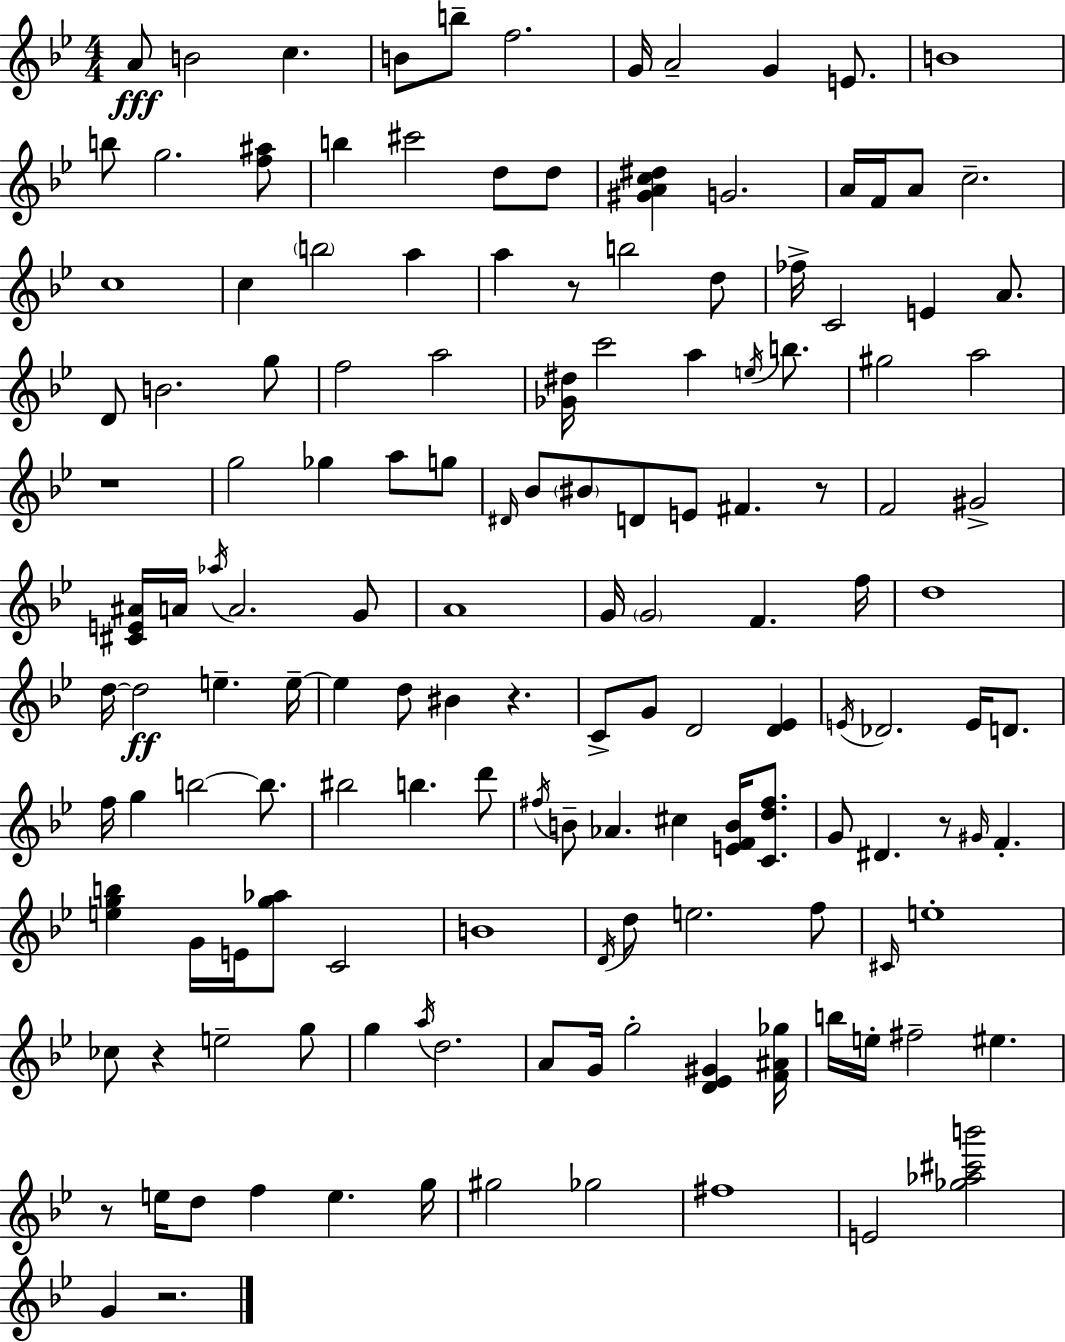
A4/e B4/h C5/q. B4/e B5/e F5/h. G4/s A4/h G4/q E4/e. B4/w B5/e G5/h. [F5,A#5]/e B5/q C#6/h D5/e D5/e [G#4,A4,C5,D#5]/q G4/h. A4/s F4/s A4/e C5/h. C5/w C5/q B5/h A5/q A5/q R/e B5/h D5/e Fb5/s C4/h E4/q A4/e. D4/e B4/h. G5/e F5/h A5/h [Gb4,D#5]/s C6/h A5/q {E5/s} B5/e. G#5/h A5/h R/w G5/h Gb5/q A5/e G5/e {D#4/s} Bb4/e B#4/e D4/e E4/e F#4/q. R/e F4/h G#4/h [C#4,E4,A#4]/s A4/s {Ab5/s} A4/h. G4/e A4/w G4/s G4/h F4/q. F5/s D5/w D5/s D5/h E5/q. E5/s E5/q D5/e B#4/q R/q. C4/e G4/e D4/h [D4,Eb4]/q {E4/s} Db4/h. E4/s D4/e. F5/s G5/q B5/h B5/e. B#5/h B5/q. D6/e {F#5/s} B4/e Ab4/q. C#5/q [E4,F4,B4]/s [C4,D5,F#5]/e. G4/e D#4/q. R/e {G#4/s} F4/q. [E5,G5,B5]/q G4/s E4/s [G5,Ab5]/e C4/h B4/w {D4/s} D5/e E5/h. F5/e {C#4/s} E5/w Cb5/e R/q E5/h G5/e G5/q {A5/s} D5/h. A4/e G4/s G5/h [D4,Eb4,G#4]/q [F4,A#4,Gb5]/s B5/s E5/s F#5/h E#5/q. R/e E5/s D5/e F5/q E5/q. G5/s G#5/h Gb5/h F#5/w E4/h [Gb5,Ab5,C#6,B6]/h G4/q R/h.